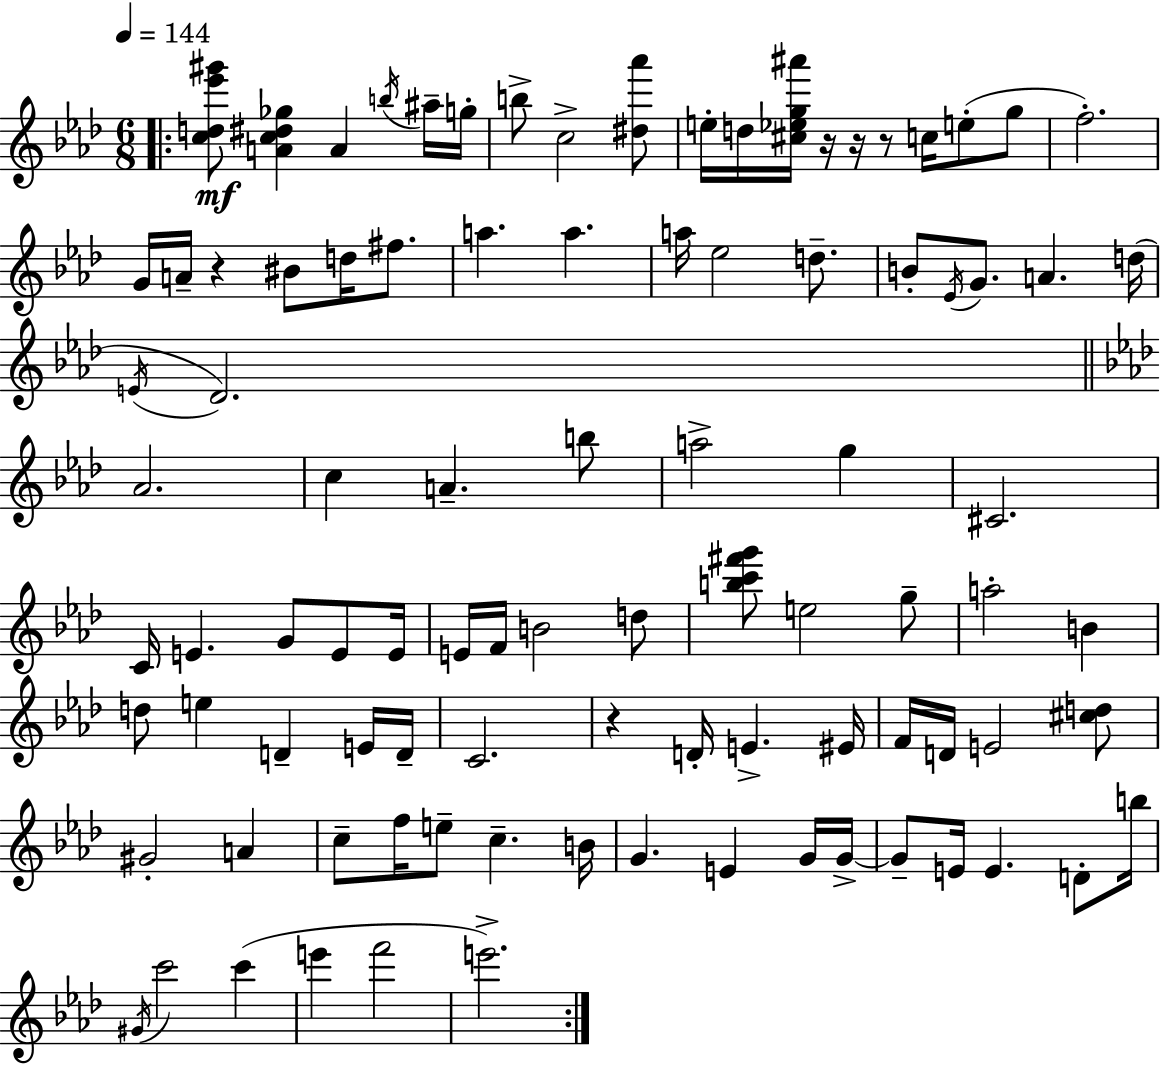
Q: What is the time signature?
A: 6/8